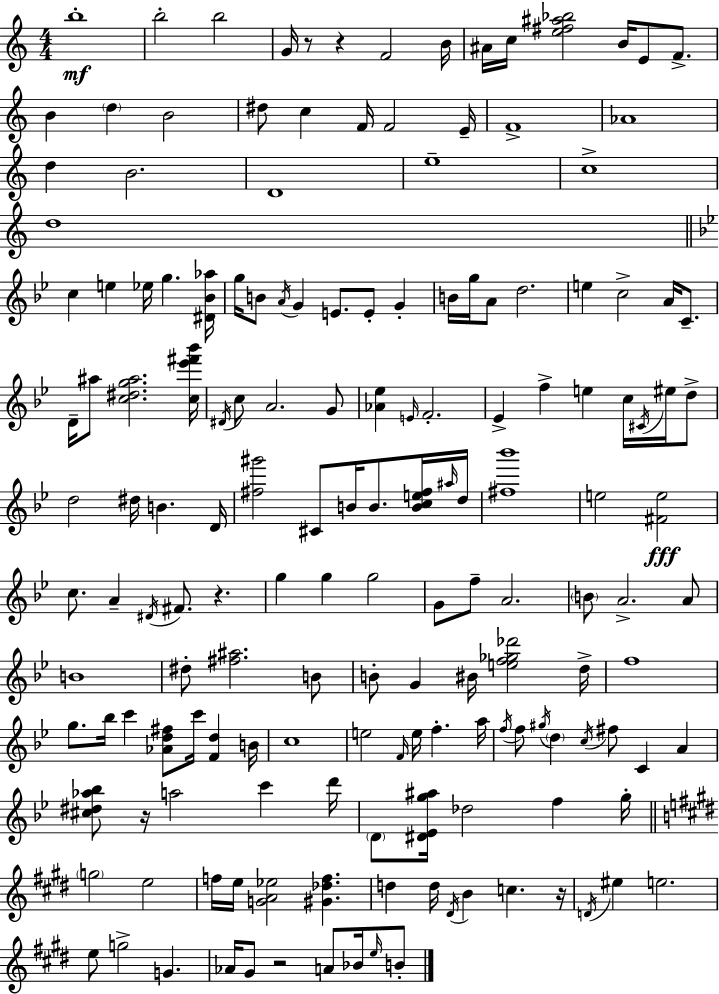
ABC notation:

X:1
T:
M:4/4
L:1/8
K:C
!mf!.b8 | .b4 b4 | G/2 z z2 F4 B/2 | ^A/2 c/2 [e^f^a_b]4 =B/2 E !accent!=F3/2 |
B2 d2 B4 | ^d c2 F/2 F4 !tenuto!E/2 | !accent!F8 | _A8 |
d2 B6 | D8 | !tenuto!e8 | !accent!c8 |
d8 ||
K:Bb
c2 =e2 _e/2 g3 [^DB_a]/2 | g/2 =B {/A/2} G2 =E3/2 .=E .G2 | =B/2 g/2 A d6 | =e2 !accent!c4 A/2 !tenuto!C3/2 |
!tenuto!D/2 ^a [c^dg^a]6 [ce'^f'b']/2 | {/^D/2} c A6 G | [_Ae]2 {=E/2} .F6 | !accent!E2 !accent!f2 =e2 c/2 {/^C/2} ^e/2 !accent!d |
d4 ^d/2 =B3 =D/2 | [^f^g']4 ^C =B/2 =B3/2 [=B=c=e^f]/2 {^a/2} d/2 | [^fb']8 | =e4 !fff![^F=e]4 |
c3/2 !tenuto!A2 {/^D/2} ^F3/2 z3 | g2 g2 g4 | G !tenuto!f A6 | =B !accent!A6 A |
=B8 | .^d [^f^a]6 =B | .=B G2 ^B/2 [=ef_g_d']4 !accent!=d/2 | f8 |
g3/2 b/2 c'2 [_Ad^f] c'/2 [=Fd]2 =B/2 | c8 | =e4 {F/2} =e/2 .f3 a/2 | {/f/2} f {/^g/2} d2 {/c/2} ^f C2 A2 |
[^c^d_ab] z/2 =a4 =c'2 =d'/2 | D [^DEg^a]/2 _d4 f2 .g/2 ||
K:E
=g4 e4 | =f/2 e/2 [=GA_e]4 [^G_d=f]3 | =d2 =d/2 {/^D/2} B2 =c3 z/2 | {/=D/2} ^e2 =e6 |
e !accent!=g4 =G3 | _A/2 G z4 =A _B/2 {e/2} .=B |]